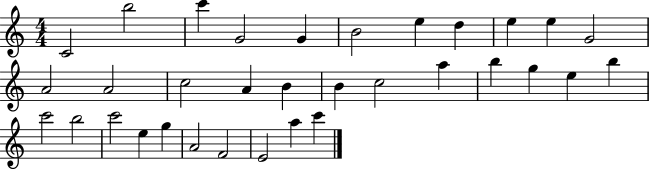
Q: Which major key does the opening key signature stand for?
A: C major